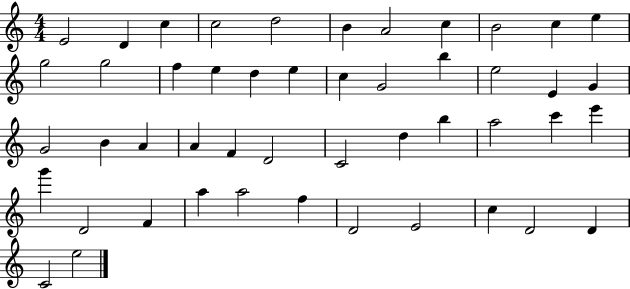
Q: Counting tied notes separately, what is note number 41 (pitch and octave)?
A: F5